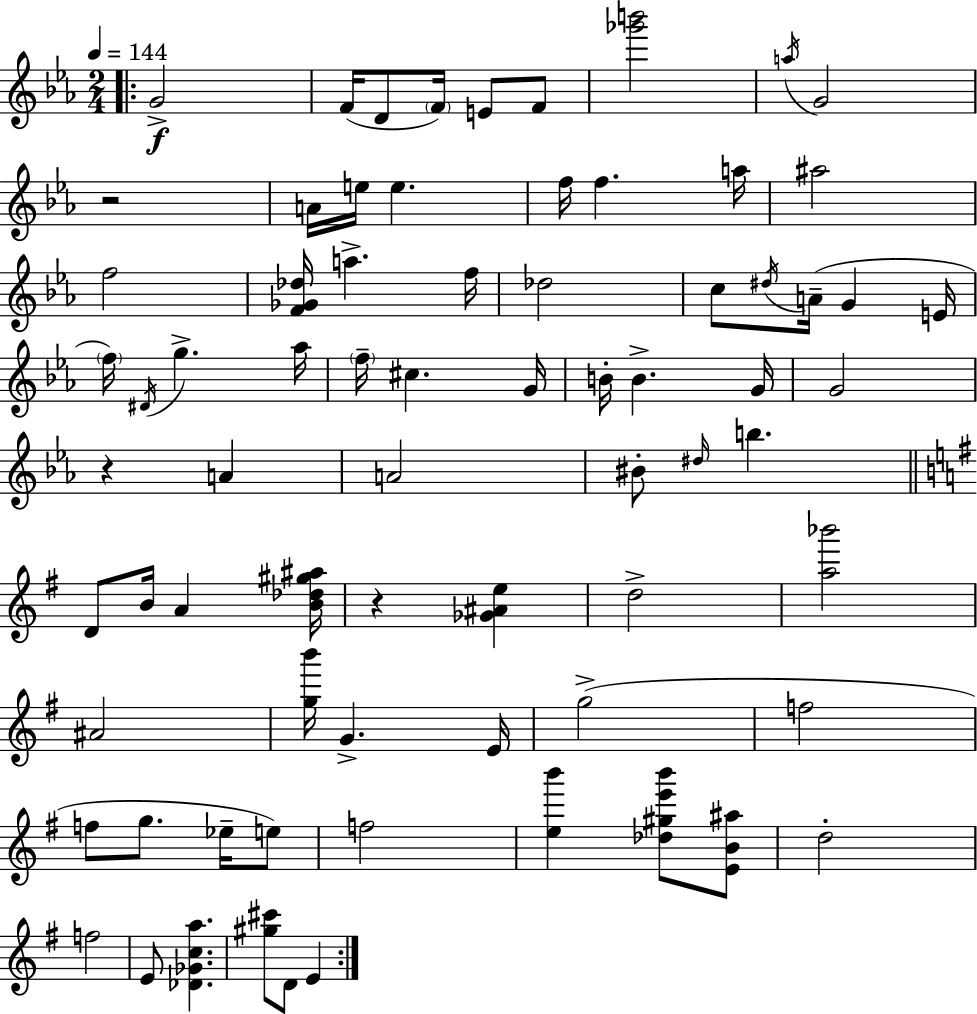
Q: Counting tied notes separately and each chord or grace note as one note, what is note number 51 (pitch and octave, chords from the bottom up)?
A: [G5,B6]